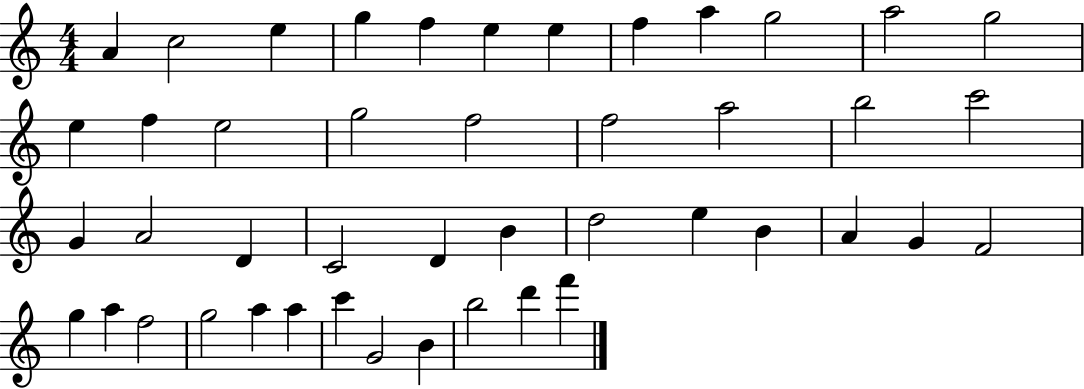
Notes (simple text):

A4/q C5/h E5/q G5/q F5/q E5/q E5/q F5/q A5/q G5/h A5/h G5/h E5/q F5/q E5/h G5/h F5/h F5/h A5/h B5/h C6/h G4/q A4/h D4/q C4/h D4/q B4/q D5/h E5/q B4/q A4/q G4/q F4/h G5/q A5/q F5/h G5/h A5/q A5/q C6/q G4/h B4/q B5/h D6/q F6/q